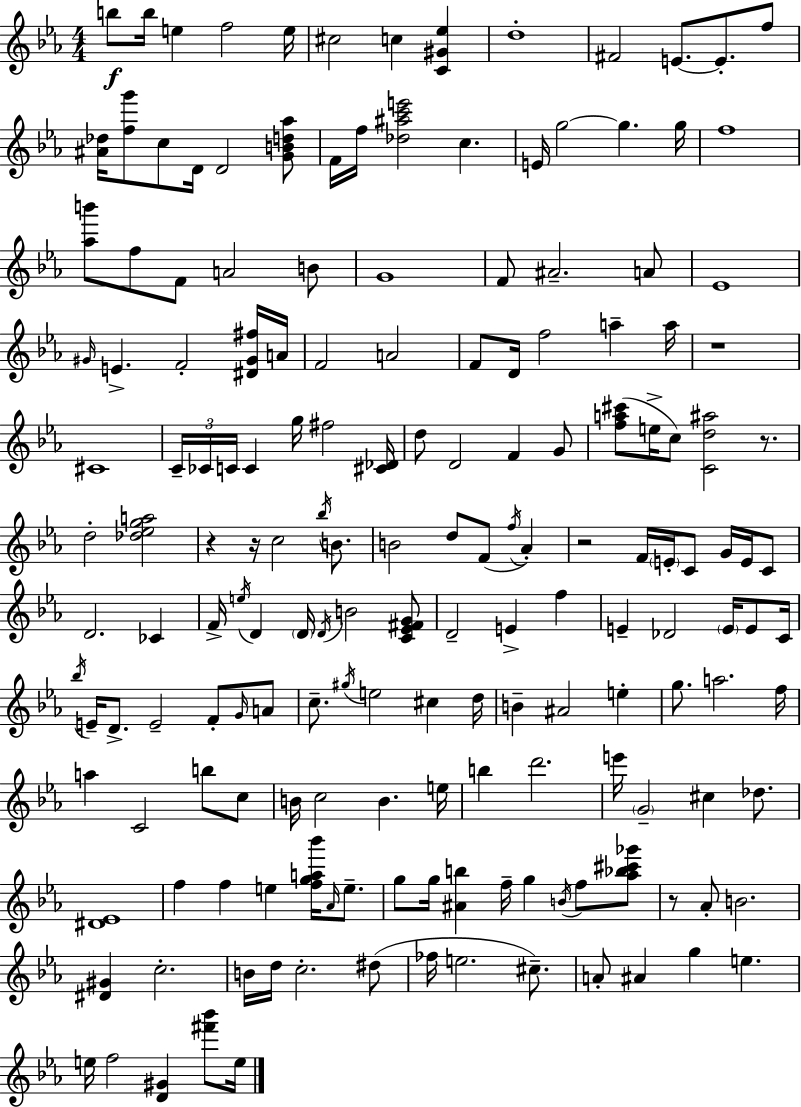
{
  \clef treble
  \numericTimeSignature
  \time 4/4
  \key c \minor
  b''8\f b''16 e''4 f''2 e''16 | cis''2 c''4 <c' gis' ees''>4 | d''1-. | fis'2 e'8.~ e'8.-. f''8 | \break <ais' des''>16 <f'' g'''>8 c''8 d'16 d'2 <g' b' d'' aes''>8 | f'16 f''16 <des'' ais'' c''' e'''>2 c''4. | e'16 g''2~ g''4. g''16 | f''1 | \break <aes'' b'''>8 f''8 f'8 a'2 b'8 | g'1 | f'8 ais'2.-- a'8 | ees'1 | \break \grace { gis'16 } e'4.-> f'2-. <dis' gis' fis''>16 a'16 | f'2 a'2 | f'8 d'16 f''2 a''4-- a''16 | r1 | \break cis'1 | \tuplet 3/2 { c'16-- ces'16 c'16 } c'4 g''16 fis''2 <cis' des'>16 | d''8 d'2 f'4 g'8 | <f'' a'' cis'''>8( e''16-> c''8) <c' d'' ais''>2 r8. | \break d''2-. <des'' ees'' g'' a''>2 | r4 r16 c''2 \acciaccatura { bes''16 } b'8. | b'2 d''8 f'8( \acciaccatura { f''16 } aes'4-.) | r2 f'16 \parenthesize e'16-. c'8 g'16 e'16 c'8 | \break d'2. ces'4 | f'16-> \acciaccatura { e''16 } d'4 \parenthesize d'16 \acciaccatura { d'16 } b'2 <c' ees' fis' g'>8 | d'2-- e'4-> f''4 | e'4-- des'2 \parenthesize e'16 e'8 c'16 | \break \acciaccatura { bes''16 } e'16-- d'8.-> e'2-- f'8-. \grace { g'16 } a'8 | c''8.-- \acciaccatura { gis''16 } e''2 cis''4 d''16 | b'4-- ais'2 e''4-. | g''8. a''2. f''16 | \break a''4 c'2 b''8 c''8 | b'16 c''2 b'4. e''16 | b''4 d'''2. | e'''16 \parenthesize g'2-- cis''4 des''8. | \break <dis' ees'>1 | f''4 f''4 e''4 <f'' g'' a'' bes'''>16 \grace { aes'16 } e''8.-- | g''8 g''16 <ais' b''>4 f''16-- g''4 \acciaccatura { b'16 } f''8 <aes'' bes'' cis''' ges'''>8 | r8 aes'8-. b'2. | \break <dis' gis'>4 c''2.-. | b'16 d''16 c''2.-. dis''8( | fes''16 e''2. cis''8.--) | a'8-. ais'4 g''4 e''4. | \break e''16 f''2 <d' gis'>4 <fis''' bes'''>8 e''16 | \bar "|."
}